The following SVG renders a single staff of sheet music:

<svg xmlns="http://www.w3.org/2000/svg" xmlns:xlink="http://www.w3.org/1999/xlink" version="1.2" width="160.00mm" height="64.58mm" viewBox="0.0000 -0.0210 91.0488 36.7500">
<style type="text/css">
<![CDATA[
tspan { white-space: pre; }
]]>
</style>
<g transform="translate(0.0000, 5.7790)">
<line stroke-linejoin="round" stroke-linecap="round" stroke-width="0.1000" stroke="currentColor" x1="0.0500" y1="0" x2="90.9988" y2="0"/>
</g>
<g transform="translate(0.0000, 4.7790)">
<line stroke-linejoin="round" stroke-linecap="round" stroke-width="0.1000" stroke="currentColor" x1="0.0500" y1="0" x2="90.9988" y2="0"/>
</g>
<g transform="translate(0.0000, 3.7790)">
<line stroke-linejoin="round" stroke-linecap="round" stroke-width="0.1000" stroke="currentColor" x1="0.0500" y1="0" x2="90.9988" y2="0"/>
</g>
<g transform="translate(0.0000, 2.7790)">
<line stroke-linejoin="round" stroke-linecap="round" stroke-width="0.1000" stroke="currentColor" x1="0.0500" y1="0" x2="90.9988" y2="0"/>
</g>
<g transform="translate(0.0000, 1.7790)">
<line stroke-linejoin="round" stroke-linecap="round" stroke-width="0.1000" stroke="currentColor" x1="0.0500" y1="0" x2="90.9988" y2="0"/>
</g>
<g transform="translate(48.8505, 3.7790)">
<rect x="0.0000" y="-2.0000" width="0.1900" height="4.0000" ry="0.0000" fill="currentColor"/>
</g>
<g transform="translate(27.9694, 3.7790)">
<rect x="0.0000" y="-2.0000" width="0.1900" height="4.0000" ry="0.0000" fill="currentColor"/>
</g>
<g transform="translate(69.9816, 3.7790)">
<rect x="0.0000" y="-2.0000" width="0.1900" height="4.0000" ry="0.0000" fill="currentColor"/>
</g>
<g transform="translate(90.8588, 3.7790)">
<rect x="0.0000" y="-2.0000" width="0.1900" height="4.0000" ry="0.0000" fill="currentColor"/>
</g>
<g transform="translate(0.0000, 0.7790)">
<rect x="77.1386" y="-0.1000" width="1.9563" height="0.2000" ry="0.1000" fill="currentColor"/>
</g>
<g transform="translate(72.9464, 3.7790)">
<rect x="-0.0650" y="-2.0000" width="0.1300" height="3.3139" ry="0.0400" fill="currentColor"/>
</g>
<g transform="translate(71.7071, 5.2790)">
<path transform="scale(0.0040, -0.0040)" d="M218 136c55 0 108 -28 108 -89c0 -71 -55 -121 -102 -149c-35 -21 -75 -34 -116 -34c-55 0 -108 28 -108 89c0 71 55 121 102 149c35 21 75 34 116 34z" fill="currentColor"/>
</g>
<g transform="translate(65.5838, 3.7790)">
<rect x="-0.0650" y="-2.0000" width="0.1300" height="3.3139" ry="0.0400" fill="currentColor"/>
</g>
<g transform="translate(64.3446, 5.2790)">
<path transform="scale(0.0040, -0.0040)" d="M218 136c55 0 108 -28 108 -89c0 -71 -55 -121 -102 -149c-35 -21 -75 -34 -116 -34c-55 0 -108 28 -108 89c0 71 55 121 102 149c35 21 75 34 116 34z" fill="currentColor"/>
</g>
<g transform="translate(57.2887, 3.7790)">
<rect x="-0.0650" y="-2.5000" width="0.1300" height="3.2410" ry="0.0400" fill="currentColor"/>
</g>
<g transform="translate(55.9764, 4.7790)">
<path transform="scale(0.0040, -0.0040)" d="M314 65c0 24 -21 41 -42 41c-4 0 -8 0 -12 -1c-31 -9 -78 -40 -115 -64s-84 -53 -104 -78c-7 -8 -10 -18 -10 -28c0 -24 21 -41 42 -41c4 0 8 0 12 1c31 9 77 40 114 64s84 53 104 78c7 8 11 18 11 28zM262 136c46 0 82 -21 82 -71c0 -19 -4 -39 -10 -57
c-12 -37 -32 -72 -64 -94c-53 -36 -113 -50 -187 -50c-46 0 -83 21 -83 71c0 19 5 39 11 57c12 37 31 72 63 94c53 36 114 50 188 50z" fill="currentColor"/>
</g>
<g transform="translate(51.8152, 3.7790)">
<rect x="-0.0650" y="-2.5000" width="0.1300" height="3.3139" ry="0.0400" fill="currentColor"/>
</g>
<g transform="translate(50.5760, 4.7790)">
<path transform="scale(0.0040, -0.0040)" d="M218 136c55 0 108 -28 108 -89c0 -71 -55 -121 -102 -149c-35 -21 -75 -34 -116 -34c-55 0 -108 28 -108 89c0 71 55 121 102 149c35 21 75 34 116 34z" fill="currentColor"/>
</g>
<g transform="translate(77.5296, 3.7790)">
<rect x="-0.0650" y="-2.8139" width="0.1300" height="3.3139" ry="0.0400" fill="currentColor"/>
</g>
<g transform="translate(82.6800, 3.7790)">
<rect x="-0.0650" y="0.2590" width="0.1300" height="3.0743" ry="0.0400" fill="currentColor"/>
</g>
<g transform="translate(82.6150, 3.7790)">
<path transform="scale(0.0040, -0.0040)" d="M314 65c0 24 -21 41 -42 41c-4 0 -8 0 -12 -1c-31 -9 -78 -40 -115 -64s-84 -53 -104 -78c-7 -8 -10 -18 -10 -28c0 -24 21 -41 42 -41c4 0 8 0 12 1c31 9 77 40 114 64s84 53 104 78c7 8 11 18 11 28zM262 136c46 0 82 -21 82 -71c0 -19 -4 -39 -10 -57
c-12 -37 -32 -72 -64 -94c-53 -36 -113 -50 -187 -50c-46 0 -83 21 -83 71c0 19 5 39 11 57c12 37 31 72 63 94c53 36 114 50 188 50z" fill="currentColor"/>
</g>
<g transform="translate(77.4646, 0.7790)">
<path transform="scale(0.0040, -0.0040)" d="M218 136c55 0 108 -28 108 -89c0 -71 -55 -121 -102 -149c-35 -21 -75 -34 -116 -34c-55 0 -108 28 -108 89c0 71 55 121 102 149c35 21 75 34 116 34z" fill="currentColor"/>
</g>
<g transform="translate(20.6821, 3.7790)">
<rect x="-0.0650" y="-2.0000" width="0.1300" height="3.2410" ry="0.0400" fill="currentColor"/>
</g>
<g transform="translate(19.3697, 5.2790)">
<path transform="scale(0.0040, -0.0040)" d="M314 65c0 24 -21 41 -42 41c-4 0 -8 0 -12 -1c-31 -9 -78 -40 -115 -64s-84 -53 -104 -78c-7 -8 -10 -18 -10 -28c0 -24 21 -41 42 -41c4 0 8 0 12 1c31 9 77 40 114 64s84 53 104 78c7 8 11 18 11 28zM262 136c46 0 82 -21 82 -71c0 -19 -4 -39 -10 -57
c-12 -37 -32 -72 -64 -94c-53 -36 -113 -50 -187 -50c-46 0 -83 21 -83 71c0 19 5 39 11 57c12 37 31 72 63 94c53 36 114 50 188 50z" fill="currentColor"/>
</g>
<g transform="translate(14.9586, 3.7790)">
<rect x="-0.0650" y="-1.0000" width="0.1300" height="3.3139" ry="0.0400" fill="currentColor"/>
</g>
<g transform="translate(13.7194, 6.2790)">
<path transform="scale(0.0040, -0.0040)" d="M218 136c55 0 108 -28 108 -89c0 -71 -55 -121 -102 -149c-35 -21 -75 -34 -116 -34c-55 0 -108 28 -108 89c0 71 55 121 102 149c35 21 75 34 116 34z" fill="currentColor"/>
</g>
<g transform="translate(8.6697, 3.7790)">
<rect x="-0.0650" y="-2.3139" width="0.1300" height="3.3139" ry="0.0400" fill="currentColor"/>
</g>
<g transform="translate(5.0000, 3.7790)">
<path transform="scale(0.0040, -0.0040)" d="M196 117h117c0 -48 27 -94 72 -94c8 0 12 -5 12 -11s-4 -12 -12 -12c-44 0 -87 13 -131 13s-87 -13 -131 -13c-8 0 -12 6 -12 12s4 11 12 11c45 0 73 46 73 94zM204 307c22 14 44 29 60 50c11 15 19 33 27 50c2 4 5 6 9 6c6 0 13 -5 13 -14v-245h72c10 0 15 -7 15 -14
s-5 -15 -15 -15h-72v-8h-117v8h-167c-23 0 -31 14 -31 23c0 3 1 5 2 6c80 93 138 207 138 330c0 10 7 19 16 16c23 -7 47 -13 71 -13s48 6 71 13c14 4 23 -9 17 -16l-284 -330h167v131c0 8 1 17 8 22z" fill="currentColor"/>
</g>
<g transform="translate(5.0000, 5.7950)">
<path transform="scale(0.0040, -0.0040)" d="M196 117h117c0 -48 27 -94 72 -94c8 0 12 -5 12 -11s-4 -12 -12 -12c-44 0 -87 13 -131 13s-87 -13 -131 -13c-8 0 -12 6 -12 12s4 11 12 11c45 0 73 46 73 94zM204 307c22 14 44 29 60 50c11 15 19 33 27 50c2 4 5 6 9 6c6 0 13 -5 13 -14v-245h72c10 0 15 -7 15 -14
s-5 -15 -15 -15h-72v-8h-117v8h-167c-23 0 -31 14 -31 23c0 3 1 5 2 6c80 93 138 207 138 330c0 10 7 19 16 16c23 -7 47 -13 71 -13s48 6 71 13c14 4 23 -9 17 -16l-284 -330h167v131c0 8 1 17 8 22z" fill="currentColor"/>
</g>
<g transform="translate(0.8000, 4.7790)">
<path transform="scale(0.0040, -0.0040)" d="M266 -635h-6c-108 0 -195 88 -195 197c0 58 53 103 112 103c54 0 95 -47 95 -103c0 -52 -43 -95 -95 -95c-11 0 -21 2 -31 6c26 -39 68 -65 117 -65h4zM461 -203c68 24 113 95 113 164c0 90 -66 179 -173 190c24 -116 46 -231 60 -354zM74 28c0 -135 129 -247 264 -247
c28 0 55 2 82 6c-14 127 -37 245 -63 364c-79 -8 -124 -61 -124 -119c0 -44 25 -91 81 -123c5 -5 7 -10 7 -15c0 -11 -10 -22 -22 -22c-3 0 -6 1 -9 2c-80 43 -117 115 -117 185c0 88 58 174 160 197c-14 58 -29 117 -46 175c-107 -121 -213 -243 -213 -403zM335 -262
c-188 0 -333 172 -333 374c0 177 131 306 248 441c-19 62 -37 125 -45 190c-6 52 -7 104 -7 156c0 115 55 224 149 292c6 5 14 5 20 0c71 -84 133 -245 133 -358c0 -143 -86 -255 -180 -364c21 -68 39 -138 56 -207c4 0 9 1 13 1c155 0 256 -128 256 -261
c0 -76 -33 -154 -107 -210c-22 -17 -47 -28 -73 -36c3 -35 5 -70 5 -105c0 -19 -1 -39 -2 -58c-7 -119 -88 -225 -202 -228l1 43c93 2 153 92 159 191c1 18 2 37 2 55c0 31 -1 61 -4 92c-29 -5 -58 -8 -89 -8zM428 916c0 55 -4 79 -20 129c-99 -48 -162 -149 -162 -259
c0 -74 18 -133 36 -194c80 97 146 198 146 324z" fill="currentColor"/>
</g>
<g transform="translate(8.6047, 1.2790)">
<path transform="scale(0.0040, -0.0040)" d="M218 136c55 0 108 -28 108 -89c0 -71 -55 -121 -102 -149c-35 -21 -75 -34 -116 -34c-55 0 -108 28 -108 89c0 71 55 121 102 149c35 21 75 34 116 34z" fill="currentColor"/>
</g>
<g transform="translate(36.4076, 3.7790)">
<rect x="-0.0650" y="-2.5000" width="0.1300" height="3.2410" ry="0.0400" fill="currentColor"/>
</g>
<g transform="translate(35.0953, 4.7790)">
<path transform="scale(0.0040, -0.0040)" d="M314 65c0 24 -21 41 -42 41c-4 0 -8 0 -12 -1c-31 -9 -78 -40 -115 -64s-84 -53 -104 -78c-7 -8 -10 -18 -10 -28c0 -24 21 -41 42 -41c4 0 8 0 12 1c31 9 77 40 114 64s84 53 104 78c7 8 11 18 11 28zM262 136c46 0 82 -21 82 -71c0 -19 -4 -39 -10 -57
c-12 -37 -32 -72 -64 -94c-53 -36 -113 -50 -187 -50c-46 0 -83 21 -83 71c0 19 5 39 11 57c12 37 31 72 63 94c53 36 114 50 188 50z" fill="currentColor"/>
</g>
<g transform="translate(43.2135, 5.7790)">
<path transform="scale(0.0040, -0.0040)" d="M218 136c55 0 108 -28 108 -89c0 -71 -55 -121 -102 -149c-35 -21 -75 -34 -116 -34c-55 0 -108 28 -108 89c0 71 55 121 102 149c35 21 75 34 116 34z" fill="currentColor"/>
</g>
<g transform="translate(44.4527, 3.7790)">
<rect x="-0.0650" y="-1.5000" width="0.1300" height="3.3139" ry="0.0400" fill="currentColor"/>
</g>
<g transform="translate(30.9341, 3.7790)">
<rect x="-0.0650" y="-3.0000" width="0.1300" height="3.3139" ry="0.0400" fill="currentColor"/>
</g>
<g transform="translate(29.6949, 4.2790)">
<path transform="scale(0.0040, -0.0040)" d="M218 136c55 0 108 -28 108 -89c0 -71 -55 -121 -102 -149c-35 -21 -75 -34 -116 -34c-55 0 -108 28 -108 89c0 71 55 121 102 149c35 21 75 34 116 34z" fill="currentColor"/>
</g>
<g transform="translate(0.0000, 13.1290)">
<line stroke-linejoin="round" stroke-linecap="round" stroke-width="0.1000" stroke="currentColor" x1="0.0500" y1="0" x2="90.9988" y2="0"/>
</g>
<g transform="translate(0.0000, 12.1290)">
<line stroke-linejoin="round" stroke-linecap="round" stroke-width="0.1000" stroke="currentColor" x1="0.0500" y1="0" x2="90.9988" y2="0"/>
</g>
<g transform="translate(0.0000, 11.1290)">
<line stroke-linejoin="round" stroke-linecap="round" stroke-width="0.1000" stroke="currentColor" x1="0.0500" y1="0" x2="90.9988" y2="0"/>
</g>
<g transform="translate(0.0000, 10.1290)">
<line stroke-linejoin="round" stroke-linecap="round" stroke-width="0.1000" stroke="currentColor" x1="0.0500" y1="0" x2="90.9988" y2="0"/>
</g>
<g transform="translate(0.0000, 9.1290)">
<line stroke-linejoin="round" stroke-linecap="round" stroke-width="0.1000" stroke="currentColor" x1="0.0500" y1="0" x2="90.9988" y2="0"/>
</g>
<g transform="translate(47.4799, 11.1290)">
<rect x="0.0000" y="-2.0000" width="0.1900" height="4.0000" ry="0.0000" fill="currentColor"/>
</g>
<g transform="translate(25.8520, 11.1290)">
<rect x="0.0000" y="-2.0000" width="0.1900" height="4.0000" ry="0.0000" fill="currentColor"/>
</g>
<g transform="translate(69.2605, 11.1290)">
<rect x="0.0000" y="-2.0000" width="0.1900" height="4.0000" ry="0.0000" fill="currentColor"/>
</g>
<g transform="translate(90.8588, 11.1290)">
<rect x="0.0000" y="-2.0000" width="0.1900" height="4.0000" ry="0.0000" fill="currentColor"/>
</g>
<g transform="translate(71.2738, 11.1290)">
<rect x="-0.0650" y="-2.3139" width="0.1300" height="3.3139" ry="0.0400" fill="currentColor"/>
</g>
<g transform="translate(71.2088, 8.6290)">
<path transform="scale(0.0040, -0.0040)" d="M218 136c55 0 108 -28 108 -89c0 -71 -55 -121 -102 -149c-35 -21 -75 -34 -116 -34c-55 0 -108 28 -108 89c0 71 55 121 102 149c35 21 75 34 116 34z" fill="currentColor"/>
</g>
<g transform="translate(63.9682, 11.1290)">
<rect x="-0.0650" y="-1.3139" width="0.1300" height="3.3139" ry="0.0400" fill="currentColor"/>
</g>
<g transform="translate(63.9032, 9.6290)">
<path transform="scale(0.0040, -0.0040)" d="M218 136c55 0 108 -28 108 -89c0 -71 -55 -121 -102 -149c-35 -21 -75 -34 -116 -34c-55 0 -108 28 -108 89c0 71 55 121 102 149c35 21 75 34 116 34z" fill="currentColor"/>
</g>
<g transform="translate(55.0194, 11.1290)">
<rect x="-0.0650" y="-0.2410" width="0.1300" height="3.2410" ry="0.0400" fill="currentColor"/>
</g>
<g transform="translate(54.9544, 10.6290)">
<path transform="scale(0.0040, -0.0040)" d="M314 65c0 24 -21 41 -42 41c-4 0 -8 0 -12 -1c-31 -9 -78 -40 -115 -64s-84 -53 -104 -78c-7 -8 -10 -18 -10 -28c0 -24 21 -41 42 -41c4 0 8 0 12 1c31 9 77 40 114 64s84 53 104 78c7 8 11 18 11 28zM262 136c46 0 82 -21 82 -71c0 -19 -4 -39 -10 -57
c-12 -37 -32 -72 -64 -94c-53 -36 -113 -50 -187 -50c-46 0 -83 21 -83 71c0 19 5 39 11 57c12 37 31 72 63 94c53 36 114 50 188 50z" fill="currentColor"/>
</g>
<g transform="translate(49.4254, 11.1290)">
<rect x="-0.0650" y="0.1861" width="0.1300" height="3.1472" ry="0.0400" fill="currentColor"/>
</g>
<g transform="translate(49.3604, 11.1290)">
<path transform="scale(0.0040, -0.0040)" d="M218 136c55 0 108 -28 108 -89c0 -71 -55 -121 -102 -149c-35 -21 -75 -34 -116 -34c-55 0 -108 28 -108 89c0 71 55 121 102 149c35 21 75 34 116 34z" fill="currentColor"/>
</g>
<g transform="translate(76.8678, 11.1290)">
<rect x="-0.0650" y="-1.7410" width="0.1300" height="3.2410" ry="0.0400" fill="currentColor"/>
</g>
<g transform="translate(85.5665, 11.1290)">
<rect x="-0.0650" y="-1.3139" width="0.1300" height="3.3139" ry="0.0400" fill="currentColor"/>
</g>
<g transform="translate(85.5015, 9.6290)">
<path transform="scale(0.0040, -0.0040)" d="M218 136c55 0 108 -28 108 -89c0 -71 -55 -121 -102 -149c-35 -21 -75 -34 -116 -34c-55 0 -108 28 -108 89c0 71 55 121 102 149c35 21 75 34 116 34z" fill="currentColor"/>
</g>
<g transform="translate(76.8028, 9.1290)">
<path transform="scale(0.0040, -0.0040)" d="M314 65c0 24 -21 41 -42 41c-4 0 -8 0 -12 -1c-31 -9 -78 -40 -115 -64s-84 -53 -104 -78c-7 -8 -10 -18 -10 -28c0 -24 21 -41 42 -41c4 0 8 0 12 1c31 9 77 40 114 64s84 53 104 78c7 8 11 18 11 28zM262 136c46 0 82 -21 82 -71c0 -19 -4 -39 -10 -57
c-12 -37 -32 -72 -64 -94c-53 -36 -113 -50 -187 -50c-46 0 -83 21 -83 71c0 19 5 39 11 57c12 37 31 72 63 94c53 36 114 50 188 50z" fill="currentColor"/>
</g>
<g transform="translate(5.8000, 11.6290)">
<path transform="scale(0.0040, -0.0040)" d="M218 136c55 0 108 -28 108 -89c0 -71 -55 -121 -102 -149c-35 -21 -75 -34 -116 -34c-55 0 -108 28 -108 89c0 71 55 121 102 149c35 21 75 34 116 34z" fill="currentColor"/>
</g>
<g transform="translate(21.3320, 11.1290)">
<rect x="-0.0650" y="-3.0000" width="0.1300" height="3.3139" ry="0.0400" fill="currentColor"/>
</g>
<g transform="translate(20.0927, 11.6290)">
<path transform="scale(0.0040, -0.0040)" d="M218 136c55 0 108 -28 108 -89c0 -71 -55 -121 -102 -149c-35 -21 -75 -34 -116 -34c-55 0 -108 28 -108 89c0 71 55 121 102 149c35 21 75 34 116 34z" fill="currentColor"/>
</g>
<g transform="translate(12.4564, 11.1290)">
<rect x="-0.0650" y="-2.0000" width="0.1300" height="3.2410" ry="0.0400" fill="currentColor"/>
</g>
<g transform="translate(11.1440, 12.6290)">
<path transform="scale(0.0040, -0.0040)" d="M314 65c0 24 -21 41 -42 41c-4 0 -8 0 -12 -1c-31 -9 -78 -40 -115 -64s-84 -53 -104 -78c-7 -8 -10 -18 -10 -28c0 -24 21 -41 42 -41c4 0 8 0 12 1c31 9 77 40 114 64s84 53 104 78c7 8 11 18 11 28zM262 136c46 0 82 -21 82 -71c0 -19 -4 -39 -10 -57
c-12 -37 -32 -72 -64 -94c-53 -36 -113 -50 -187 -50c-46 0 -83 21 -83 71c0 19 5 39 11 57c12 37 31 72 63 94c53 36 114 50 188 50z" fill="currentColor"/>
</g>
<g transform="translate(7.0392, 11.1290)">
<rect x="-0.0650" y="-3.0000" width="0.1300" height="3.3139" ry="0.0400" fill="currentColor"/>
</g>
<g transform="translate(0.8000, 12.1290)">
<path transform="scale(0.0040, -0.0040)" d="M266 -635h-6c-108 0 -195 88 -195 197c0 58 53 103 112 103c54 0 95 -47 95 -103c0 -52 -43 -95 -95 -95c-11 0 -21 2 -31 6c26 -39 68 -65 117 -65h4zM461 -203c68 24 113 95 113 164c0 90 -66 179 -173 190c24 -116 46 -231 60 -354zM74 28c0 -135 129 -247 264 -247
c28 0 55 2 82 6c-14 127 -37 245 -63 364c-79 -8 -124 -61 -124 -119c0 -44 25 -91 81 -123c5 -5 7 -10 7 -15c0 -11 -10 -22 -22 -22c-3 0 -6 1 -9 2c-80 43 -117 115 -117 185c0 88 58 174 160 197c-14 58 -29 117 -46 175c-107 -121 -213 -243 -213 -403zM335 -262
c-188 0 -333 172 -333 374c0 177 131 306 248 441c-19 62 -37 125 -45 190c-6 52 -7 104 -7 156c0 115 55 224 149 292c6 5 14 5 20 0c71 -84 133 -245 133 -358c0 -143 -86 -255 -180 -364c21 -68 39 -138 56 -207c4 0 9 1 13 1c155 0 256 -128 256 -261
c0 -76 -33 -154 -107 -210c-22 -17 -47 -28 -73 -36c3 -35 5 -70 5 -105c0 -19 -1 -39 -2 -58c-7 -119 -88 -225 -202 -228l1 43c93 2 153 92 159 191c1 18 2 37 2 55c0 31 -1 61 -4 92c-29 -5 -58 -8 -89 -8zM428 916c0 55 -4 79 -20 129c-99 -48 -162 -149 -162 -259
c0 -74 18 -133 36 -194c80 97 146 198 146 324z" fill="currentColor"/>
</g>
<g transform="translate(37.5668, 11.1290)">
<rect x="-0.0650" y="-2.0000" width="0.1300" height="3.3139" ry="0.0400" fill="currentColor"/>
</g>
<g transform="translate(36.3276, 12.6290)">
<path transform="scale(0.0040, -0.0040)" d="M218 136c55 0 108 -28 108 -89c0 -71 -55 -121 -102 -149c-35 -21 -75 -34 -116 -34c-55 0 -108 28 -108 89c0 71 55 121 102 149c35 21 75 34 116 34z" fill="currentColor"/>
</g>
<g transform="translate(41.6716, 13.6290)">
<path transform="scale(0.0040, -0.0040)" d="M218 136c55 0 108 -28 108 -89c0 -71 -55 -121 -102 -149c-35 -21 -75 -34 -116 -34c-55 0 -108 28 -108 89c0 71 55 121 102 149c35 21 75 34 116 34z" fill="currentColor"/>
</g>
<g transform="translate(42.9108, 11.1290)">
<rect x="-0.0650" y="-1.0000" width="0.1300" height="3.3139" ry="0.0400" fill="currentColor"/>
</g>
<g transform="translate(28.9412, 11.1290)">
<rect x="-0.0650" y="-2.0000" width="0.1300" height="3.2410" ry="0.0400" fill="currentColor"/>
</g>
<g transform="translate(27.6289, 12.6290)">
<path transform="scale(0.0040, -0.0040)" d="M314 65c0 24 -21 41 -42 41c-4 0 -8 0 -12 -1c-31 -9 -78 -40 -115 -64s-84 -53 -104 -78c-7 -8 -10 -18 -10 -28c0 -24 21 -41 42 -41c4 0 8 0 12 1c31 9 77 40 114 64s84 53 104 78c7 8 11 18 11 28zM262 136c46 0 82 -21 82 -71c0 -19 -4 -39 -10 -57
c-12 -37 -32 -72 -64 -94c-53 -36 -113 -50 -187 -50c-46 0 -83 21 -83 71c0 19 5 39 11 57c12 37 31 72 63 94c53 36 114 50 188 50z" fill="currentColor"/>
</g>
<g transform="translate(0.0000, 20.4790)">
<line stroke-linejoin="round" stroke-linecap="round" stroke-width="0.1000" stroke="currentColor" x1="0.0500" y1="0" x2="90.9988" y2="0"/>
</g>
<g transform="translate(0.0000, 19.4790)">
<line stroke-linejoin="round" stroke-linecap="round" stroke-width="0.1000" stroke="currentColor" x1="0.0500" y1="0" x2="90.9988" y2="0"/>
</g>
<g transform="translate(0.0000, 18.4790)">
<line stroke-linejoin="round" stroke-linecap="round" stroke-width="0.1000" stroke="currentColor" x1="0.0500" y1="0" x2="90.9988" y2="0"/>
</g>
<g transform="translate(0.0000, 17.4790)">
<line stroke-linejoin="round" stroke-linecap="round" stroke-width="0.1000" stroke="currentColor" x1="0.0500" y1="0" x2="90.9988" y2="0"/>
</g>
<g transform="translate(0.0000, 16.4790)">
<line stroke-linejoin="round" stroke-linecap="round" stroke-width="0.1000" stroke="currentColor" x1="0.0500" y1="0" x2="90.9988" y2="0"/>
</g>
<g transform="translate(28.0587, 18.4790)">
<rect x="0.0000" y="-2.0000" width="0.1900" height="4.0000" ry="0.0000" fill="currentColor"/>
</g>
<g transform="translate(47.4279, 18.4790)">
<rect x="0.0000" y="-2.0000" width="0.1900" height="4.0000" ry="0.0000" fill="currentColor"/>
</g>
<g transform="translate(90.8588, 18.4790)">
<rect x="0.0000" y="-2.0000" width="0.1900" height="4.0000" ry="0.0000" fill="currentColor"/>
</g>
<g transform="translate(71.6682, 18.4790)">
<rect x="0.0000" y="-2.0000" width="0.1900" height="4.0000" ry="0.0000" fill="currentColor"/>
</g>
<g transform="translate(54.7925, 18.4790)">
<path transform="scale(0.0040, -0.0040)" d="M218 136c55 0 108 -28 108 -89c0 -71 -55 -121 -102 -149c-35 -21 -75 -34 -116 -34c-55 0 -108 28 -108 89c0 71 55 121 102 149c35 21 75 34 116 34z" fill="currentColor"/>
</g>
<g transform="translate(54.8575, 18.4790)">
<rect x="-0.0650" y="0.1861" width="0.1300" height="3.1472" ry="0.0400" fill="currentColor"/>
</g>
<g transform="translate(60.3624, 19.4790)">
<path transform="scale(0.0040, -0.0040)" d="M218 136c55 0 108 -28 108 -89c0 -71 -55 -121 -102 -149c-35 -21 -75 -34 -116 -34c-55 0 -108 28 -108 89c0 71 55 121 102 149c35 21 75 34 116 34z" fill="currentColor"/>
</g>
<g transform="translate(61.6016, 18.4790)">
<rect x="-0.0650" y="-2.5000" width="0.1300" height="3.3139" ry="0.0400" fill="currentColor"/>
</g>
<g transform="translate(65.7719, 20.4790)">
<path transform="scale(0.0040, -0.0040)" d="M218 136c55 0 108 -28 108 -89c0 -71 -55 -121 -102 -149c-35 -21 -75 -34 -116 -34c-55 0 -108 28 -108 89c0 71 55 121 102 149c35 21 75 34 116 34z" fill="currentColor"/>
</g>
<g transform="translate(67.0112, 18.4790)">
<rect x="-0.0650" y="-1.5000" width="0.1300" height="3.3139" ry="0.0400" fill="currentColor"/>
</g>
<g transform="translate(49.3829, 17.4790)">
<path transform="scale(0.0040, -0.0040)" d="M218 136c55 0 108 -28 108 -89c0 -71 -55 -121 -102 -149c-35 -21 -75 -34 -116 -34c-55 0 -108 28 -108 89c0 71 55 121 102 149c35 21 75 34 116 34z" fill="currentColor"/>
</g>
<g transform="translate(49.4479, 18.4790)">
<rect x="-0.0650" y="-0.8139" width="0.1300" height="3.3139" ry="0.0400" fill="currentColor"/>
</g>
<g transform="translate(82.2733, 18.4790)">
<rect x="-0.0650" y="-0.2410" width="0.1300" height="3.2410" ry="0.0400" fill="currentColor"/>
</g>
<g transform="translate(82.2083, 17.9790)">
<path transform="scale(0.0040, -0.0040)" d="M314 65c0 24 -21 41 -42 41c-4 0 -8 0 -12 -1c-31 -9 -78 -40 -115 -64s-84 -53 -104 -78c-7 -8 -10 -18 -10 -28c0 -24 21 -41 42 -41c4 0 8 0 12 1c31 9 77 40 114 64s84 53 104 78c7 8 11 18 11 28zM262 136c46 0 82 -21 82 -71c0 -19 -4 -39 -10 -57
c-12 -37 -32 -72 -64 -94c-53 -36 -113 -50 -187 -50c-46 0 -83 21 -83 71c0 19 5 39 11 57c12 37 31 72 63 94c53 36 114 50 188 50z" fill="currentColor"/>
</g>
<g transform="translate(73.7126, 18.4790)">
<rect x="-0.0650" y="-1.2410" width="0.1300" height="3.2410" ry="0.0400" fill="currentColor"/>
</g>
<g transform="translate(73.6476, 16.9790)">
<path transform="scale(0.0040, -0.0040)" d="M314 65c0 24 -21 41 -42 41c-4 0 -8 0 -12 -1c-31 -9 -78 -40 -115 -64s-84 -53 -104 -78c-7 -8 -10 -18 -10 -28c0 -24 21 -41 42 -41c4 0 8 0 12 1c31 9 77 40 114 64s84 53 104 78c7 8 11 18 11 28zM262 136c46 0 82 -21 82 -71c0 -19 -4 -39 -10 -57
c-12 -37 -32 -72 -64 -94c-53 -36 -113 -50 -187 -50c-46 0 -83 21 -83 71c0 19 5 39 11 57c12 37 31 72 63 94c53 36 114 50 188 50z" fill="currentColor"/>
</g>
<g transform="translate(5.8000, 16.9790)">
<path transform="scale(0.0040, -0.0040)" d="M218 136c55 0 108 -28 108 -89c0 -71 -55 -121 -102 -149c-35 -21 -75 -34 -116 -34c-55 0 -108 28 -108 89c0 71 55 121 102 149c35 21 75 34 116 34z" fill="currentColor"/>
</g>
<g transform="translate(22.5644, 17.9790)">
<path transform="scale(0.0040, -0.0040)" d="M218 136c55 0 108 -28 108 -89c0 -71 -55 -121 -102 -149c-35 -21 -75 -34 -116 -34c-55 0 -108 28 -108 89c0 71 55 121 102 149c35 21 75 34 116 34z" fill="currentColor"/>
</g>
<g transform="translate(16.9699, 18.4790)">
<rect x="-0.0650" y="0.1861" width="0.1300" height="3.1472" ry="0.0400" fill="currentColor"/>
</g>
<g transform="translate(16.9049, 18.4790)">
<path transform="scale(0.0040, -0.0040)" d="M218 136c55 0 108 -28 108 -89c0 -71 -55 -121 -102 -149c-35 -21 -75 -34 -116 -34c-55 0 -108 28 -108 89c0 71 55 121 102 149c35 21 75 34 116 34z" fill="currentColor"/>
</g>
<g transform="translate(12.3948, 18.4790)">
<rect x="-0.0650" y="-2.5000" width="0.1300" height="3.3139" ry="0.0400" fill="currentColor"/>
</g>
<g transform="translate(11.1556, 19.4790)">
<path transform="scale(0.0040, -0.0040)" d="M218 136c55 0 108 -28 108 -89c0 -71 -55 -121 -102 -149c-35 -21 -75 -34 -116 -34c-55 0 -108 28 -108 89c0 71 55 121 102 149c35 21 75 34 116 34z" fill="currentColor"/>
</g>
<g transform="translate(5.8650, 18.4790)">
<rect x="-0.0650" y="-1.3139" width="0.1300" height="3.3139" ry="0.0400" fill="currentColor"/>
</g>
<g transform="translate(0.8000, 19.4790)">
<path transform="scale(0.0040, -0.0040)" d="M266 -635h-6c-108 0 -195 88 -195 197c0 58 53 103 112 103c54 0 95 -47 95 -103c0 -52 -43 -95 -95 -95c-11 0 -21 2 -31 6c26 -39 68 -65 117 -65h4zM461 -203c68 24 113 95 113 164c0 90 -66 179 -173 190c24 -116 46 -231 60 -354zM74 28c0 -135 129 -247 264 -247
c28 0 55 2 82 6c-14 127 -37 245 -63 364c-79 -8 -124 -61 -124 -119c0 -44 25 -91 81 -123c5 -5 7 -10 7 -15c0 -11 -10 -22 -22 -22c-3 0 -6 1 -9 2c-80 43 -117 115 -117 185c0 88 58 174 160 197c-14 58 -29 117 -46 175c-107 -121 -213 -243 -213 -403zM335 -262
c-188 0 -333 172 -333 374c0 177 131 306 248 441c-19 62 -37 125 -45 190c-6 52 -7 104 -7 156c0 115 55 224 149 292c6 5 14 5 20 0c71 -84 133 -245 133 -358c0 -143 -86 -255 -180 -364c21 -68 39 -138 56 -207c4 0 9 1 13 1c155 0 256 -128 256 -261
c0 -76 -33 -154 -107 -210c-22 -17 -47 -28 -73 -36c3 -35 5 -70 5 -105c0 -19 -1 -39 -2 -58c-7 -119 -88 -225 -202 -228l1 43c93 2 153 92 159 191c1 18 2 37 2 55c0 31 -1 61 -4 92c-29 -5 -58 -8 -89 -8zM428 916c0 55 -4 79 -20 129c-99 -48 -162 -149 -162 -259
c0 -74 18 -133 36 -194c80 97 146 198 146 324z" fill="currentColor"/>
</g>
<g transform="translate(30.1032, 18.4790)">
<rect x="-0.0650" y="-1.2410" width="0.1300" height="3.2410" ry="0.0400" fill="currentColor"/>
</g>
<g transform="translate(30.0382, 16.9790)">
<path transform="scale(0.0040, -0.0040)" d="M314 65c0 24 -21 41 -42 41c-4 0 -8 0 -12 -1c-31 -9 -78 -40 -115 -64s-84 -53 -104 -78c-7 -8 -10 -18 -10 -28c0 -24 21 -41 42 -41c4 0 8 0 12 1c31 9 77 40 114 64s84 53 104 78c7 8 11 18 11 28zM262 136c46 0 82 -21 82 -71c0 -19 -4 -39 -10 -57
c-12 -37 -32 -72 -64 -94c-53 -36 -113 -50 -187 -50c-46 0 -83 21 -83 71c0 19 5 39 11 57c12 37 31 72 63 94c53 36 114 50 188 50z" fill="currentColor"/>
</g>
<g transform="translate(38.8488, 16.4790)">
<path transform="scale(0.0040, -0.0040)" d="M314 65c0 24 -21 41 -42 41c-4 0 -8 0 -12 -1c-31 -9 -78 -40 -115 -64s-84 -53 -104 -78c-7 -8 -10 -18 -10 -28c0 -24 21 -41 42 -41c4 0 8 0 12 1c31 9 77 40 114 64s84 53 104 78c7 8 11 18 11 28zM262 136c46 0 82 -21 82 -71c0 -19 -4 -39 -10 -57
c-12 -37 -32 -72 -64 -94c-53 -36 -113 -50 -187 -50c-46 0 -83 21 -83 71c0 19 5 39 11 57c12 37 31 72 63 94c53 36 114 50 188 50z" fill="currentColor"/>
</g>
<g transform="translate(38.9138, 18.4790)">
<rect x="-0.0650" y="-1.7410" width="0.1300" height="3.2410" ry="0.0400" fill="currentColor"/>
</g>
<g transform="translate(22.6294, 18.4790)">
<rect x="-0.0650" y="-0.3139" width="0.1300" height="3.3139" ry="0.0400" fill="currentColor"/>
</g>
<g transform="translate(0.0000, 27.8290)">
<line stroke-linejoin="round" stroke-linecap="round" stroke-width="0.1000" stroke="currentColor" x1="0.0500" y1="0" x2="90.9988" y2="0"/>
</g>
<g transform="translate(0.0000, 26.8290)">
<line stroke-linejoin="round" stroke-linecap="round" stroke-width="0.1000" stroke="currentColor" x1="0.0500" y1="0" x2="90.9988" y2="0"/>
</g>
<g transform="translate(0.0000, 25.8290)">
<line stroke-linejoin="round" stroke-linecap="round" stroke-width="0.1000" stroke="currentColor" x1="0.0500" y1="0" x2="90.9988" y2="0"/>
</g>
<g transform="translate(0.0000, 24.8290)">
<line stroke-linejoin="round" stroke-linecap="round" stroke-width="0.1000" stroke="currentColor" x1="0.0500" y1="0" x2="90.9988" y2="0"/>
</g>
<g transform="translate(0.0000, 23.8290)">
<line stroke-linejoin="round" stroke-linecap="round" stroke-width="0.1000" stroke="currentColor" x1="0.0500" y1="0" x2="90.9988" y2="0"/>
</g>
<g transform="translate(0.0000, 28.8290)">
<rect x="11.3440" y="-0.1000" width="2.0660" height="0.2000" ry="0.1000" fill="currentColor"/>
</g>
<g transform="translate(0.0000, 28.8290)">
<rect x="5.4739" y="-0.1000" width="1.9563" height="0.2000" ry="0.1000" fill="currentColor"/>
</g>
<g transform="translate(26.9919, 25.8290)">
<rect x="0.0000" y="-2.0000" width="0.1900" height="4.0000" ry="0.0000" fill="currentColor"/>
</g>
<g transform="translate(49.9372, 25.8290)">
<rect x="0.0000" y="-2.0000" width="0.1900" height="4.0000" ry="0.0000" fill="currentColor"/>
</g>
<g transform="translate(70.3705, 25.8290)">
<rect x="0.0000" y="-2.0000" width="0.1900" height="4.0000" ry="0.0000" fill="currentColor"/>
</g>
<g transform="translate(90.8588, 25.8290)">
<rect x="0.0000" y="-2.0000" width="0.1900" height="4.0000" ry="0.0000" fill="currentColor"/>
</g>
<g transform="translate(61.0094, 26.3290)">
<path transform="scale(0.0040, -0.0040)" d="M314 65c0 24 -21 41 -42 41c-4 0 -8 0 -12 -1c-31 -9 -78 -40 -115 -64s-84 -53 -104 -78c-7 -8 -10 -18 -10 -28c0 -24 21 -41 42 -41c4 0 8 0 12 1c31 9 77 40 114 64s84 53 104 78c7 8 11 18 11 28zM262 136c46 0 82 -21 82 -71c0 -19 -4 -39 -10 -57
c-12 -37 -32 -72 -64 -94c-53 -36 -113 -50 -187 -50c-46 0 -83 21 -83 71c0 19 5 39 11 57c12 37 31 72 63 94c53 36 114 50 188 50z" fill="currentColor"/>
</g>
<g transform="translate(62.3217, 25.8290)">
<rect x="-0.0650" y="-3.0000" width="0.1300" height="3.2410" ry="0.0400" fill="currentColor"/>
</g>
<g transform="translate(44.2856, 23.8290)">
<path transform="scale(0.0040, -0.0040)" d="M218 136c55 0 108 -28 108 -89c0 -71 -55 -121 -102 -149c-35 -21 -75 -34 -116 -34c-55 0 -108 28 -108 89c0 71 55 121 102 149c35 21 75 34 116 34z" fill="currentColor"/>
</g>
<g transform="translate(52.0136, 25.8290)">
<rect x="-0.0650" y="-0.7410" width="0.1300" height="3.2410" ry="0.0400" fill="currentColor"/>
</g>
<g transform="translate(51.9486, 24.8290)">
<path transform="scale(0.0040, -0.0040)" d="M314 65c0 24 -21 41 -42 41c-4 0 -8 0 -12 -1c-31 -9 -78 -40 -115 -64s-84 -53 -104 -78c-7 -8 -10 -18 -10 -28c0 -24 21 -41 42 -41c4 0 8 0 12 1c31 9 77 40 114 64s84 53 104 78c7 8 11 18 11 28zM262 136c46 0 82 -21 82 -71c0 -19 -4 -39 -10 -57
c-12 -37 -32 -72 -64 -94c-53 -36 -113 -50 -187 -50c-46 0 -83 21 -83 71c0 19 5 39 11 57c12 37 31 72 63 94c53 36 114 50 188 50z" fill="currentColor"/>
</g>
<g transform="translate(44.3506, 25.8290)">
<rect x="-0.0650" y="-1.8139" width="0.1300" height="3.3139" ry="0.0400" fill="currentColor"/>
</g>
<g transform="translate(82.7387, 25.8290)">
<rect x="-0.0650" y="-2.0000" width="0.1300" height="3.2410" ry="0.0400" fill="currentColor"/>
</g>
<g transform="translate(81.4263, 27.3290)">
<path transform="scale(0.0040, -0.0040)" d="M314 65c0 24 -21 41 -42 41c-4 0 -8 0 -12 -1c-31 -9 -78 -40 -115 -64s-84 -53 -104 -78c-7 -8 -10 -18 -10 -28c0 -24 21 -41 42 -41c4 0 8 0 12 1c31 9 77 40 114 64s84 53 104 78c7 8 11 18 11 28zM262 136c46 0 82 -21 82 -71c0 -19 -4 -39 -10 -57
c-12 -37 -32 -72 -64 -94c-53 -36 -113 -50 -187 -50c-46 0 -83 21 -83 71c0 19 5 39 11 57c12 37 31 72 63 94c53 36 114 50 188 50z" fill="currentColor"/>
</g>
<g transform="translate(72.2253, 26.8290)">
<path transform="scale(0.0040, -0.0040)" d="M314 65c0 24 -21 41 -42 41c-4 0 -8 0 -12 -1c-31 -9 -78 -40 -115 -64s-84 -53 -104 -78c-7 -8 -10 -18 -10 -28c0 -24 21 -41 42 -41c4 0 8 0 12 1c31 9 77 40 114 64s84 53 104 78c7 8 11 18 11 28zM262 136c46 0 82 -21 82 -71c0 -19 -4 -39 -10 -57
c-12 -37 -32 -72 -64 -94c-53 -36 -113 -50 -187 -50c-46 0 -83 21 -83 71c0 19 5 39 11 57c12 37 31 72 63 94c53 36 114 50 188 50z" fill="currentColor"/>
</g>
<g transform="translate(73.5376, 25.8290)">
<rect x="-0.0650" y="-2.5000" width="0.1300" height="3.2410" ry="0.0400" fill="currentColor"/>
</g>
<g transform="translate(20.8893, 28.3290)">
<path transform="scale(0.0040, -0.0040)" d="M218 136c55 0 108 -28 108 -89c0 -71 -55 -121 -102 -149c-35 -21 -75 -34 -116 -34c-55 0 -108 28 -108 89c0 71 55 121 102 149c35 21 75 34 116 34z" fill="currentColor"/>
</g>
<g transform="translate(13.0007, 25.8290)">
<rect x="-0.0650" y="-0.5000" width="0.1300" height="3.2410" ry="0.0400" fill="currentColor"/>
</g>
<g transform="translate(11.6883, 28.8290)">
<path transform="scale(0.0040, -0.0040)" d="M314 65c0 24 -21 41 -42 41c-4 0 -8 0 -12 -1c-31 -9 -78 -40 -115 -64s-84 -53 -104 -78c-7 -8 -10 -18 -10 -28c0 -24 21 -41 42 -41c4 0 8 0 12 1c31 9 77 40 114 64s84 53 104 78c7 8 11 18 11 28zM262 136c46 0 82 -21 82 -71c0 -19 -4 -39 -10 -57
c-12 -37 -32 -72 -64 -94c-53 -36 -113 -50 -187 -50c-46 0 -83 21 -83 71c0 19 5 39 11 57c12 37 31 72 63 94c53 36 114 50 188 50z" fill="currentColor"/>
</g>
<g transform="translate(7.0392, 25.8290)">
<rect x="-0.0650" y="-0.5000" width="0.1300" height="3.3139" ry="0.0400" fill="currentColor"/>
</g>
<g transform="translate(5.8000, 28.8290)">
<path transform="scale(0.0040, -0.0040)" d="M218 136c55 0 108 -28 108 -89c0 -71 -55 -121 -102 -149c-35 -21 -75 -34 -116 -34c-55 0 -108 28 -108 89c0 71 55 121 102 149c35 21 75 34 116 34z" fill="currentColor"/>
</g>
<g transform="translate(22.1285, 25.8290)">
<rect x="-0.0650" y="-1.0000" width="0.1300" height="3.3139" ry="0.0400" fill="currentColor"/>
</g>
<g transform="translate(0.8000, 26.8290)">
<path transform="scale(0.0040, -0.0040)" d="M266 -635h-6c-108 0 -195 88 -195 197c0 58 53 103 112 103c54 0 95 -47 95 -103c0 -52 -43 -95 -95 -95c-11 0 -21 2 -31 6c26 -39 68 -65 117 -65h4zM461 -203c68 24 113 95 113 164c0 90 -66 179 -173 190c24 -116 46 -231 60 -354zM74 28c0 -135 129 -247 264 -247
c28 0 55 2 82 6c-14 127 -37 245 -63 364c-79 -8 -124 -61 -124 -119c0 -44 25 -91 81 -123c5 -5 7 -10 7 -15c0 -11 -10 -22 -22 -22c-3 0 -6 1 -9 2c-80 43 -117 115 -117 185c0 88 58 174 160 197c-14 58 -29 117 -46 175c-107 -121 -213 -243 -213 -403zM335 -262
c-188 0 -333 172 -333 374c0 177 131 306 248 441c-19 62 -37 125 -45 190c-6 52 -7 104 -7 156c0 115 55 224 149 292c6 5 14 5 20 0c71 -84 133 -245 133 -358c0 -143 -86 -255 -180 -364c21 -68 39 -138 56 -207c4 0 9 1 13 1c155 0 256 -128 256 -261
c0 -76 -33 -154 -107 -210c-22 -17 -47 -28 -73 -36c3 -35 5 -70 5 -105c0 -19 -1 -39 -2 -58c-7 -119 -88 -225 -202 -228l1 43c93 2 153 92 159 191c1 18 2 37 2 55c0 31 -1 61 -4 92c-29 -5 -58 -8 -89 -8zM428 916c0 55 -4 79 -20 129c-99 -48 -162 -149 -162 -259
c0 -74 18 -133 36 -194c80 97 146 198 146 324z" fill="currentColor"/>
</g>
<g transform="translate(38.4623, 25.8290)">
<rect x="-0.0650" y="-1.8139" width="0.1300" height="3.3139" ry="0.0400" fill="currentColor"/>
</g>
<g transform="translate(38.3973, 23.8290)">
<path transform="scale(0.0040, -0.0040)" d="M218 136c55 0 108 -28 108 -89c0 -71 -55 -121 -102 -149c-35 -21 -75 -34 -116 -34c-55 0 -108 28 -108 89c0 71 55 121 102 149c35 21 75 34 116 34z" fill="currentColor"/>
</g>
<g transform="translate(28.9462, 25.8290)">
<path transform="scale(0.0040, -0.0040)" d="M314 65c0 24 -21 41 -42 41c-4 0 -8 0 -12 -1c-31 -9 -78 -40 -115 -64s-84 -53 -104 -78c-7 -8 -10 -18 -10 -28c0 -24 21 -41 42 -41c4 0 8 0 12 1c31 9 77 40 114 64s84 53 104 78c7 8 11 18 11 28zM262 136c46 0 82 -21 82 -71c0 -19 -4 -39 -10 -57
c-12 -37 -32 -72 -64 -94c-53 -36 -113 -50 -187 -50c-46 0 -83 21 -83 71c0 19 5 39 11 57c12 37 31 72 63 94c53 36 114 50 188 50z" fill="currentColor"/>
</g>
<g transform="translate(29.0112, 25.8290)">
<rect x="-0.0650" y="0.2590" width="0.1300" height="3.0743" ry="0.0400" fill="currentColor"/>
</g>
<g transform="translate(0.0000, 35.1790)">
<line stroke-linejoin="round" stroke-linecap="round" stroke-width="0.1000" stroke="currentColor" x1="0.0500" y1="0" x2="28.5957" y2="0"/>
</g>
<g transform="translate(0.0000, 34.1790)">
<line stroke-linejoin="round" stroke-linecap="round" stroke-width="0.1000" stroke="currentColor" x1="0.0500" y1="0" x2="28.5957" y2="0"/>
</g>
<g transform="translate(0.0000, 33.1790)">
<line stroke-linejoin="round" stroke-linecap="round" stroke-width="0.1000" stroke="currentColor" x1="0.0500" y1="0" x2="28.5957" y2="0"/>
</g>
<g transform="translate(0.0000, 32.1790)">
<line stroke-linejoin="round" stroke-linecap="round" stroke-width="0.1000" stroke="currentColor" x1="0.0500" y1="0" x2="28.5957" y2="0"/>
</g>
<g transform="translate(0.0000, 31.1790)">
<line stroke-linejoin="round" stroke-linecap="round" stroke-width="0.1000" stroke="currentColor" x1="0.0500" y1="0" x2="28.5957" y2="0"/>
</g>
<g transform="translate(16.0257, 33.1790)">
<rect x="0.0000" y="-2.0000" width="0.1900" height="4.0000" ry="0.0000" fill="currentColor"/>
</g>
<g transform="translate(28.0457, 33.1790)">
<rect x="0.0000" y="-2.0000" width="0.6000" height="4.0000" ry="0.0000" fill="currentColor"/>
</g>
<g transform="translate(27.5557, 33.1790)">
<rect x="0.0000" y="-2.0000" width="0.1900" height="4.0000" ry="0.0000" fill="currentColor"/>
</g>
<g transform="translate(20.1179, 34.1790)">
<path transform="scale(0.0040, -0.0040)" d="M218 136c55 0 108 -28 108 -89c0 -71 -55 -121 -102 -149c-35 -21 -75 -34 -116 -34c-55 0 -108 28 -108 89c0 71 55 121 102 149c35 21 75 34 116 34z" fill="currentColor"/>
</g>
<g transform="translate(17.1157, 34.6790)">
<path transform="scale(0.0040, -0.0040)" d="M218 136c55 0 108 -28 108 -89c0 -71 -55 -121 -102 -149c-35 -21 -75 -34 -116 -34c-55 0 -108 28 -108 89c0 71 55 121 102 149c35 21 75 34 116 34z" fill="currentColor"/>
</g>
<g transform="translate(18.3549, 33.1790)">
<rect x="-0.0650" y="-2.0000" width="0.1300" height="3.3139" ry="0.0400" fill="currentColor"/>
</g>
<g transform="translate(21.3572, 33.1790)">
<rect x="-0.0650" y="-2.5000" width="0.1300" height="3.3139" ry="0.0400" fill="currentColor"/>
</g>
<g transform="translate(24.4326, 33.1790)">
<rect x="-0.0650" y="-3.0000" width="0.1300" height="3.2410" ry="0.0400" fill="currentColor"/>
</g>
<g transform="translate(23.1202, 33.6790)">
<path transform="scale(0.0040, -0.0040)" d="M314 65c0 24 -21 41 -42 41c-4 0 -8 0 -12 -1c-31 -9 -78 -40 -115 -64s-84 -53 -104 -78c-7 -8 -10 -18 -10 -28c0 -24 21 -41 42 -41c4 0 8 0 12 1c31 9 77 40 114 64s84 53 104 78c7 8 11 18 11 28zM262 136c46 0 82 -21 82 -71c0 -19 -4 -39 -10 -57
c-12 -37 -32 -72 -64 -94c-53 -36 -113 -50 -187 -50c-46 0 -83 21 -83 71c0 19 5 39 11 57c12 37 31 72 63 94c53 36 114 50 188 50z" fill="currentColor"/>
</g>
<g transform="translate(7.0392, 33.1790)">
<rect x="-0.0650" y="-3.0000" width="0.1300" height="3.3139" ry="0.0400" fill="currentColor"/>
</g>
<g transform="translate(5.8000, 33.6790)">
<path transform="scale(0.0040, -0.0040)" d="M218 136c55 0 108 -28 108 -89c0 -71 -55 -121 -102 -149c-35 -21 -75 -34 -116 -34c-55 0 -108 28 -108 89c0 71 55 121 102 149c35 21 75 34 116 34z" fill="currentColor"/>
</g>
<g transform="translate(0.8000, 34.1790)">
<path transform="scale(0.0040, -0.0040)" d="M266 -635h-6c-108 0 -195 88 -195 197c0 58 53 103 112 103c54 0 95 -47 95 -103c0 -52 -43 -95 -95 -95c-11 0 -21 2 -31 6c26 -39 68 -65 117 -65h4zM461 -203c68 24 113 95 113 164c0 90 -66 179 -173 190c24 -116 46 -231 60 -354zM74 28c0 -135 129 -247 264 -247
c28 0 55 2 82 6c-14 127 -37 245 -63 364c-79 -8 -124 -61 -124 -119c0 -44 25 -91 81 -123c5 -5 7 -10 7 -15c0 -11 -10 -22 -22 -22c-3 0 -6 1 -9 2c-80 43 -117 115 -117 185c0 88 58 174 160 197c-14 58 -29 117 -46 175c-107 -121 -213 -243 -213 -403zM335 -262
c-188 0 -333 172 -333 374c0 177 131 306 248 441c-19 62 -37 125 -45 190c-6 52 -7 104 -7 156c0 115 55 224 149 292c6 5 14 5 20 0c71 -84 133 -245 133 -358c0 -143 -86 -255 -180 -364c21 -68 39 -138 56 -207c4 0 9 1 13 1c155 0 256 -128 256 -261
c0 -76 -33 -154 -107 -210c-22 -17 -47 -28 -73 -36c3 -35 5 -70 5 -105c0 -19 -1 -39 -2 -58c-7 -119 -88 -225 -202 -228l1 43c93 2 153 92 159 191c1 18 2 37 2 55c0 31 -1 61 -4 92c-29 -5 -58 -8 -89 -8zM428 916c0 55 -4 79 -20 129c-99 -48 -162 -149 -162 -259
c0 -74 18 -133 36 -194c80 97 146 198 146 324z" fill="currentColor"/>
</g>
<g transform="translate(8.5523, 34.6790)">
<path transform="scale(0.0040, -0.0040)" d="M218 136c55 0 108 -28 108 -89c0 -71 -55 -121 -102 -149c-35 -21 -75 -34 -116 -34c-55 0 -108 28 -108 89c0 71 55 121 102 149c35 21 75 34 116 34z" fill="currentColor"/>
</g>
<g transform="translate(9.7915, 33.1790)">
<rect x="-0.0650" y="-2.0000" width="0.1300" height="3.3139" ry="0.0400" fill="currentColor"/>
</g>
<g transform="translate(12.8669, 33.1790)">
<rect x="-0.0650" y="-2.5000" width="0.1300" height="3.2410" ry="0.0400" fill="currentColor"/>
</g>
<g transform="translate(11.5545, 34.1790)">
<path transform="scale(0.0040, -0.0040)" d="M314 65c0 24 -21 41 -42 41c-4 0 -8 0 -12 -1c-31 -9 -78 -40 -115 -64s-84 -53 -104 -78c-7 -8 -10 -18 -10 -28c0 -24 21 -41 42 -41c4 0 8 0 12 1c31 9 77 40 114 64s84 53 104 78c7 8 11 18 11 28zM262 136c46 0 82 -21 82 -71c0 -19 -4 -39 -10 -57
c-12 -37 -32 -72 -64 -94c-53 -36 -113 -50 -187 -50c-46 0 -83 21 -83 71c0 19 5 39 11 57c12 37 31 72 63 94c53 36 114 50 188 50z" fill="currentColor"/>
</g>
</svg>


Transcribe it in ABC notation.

X:1
T:
M:4/4
L:1/8
K:C
g2 D2 F4 | A2 G4 E2 | G2 G4 F2 | F2 a2 B4 |
A2 F4 A2 | F4 F2 D2 | B2 c4 e2 | g2 f4 e2 |
e2 G2 B2 c2 | e4 f4 | d2 B2 G2 E2 | e4 c4 |
C2 C4 D2 | B4 f2 f2 | d4 A4 | G4 F4 |
A2 F2 G4 | F2 G2 A4 |]